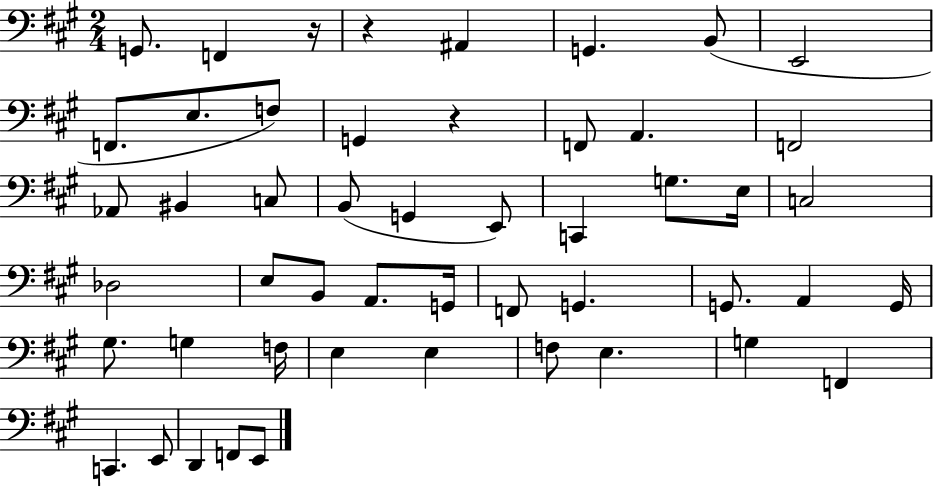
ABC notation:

X:1
T:
M:2/4
L:1/8
K:A clef=bass
=G,,3/2 =F,,2 z/2 | z2 ^A,,2 | =G,,3 (B,, | E,,4 |
=F,,3/2 E,3/2 =F,) | =G,,2 z2 | =F,, A,,3 | =F,,4 |
_A,, ^B,,2 =C, | (B,, =G,,2 E,,) | =C,,2 =G,3/2 E,/2 | =C,4 |
_D,4 | E, B,, A,,3/2 =G,,/2 | =F,, =G,,3 | =G,,3/2 A,,2 =G,,/2 |
G,3/2 =G,2 =F,/2 | E,2 E,2 | =F, E,3 | =G,2 =F,,2 |
=C,,3 E,, | D,,2 =F,, E,, |]